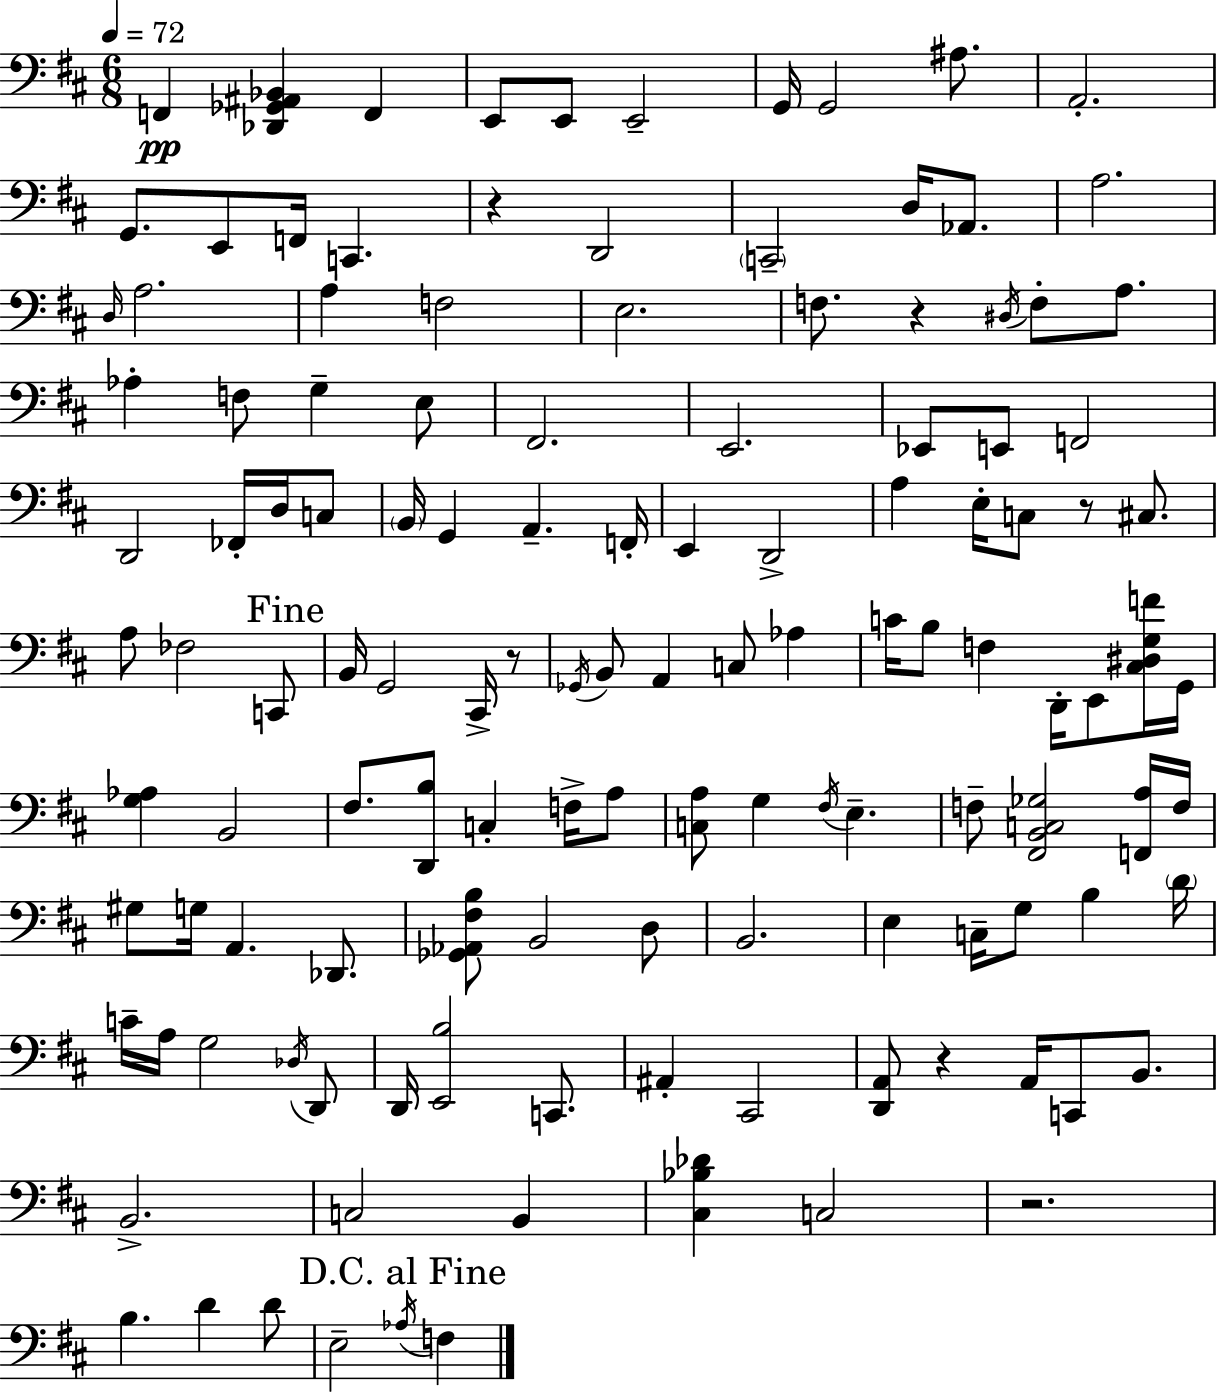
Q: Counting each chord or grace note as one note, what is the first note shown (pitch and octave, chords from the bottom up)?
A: F2